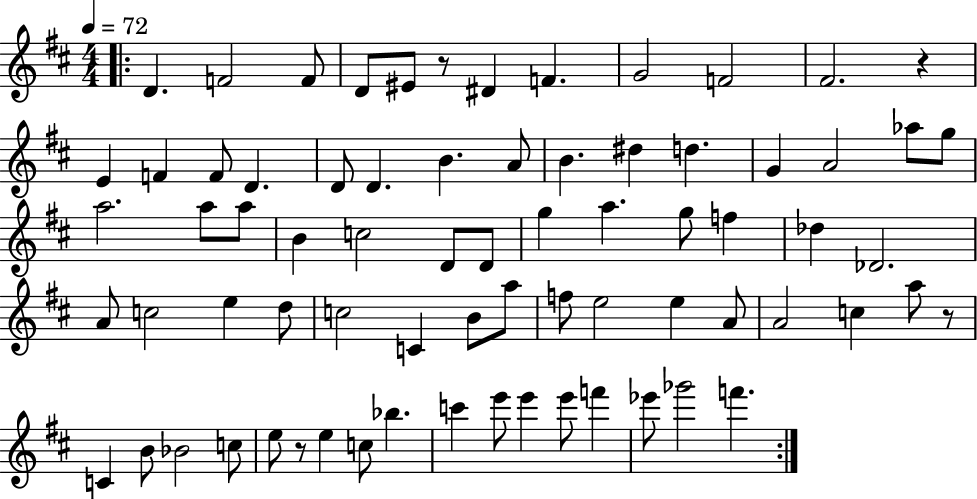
X:1
T:
M:4/4
L:1/8
Q:1/4=72
K:D
|: D3 =F4 =F | D ^E z ^D2 =F3 | G4 =F4 | F6 z2 |
E2 =F2 =F D3 | D D3 B3 A | B3 ^d2 =d3 | G2 A4 _a g |
a6 a a | B2 =c4 D D | g2 a3 g =f2 | _d2 _D6 |
A =c4 e2 d | =c4 =C2 B a | =f e4 e2 A | A4 =c2 a z |
=C2 B _B4 =c | e z e2 =c _b3 | =c'2 e' e'2 e' =f'2 | _e' _g'4 =f'3 :|